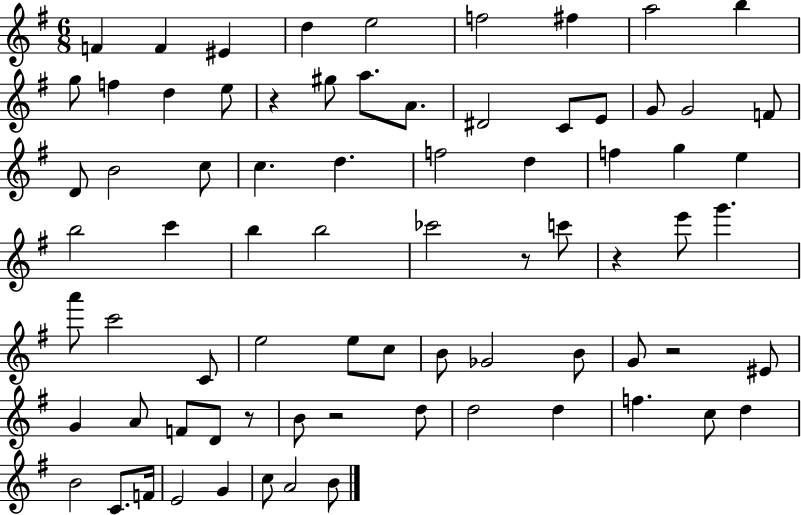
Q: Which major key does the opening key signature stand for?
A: G major